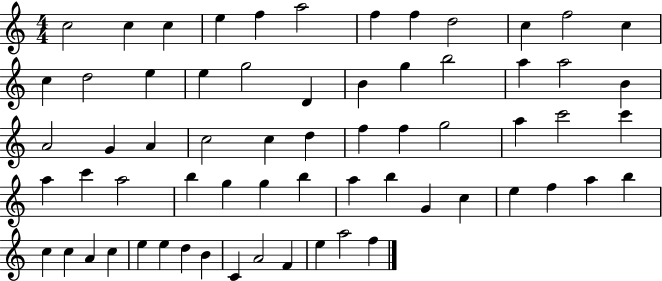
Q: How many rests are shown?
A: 0